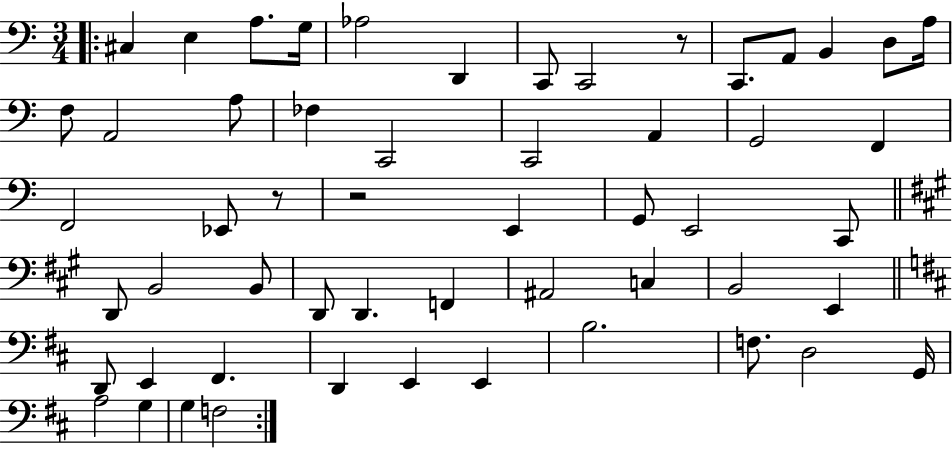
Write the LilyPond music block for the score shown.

{
  \clef bass
  \numericTimeSignature
  \time 3/4
  \key c \major
  \repeat volta 2 { \bar ".|:" cis4 e4 a8. g16 | aes2 d,4 | c,8 c,2 r8 | c,8. a,8 b,4 d8 a16 | \break f8 a,2 a8 | fes4 c,2 | c,2 a,4 | g,2 f,4 | \break f,2 ees,8 r8 | r2 e,4 | g,8 e,2 c,8 | \bar "||" \break \key a \major d,8 b,2 b,8 | d,8 d,4. f,4 | ais,2 c4 | b,2 e,4 | \break \bar "||" \break \key d \major d,8 e,4 fis,4. | d,4 e,4 e,4 | b2. | f8. d2 g,16 | \break a2 g4 | g4 f2 | }
}